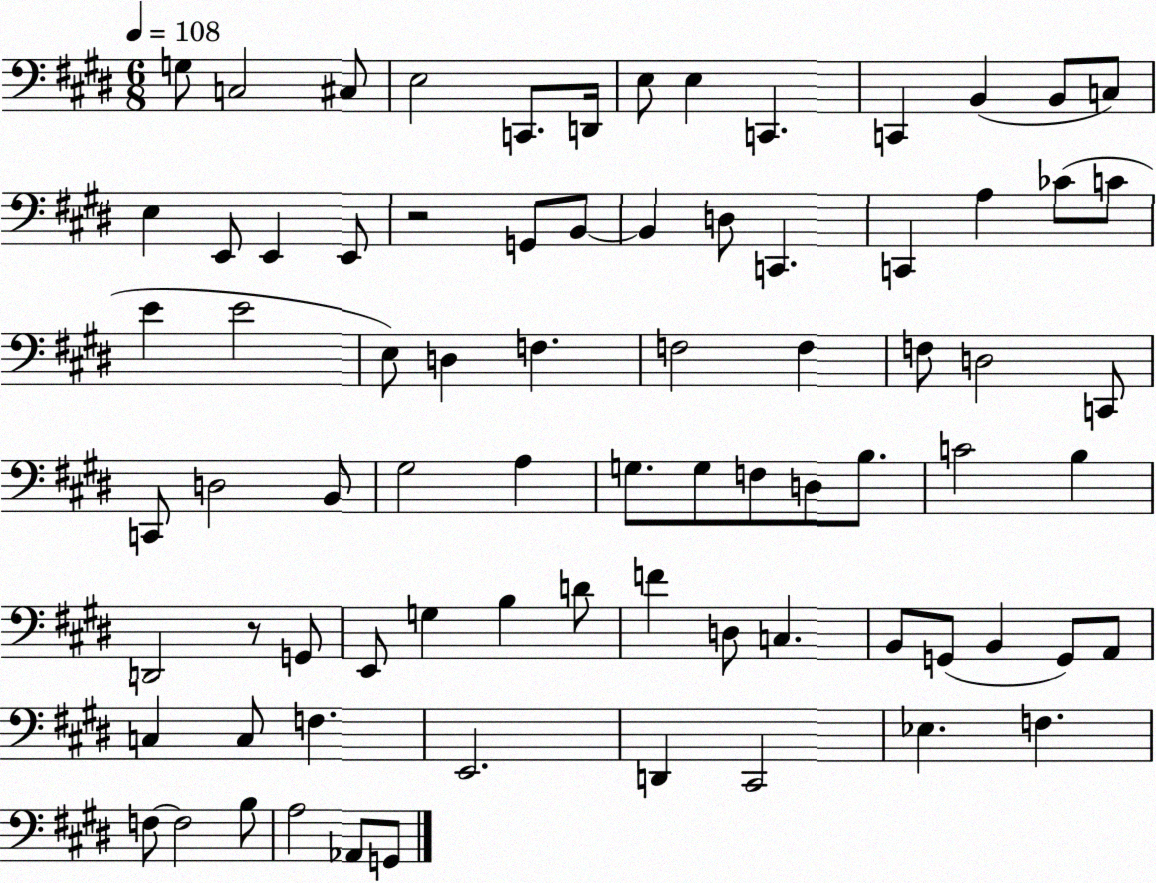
X:1
T:
M:6/8
L:1/8
Q:1/4=108
K:E clef=bass
=G, =C,4 ^C, | E,4 =C,,3/2 =D,,/2 | E, E,2 =C,,3 | =C,,2 (B,,2 B,, =C,) |
E,2 E,, E,,2 E,, | z4 =G,, B,,- | B,,2 =D, =C,,3 | =C,,2 A,2 (_C =C |
E2 E4 | E,) =D,2 =F,3 | =F,4 =F,2 | =F, =D,4 =C,, |
=C,, =D,4 B,, | G,4 A,2 | =G,3/2 =G, =F, =D, B,3/2 | =C4 B,2 |
=D,,4 z =G,, | E,, =G,2 B,2 =D | =F2 =D, =C,3 | B,, (=G,, B,,2 =G,,) A,, |
=C,2 =C, =F,3 | E,,6 | =D,,2 C,,4 | _E,3 =F,3 |
=F,- =F,4 B, | A,4 _A,, =G,, |]